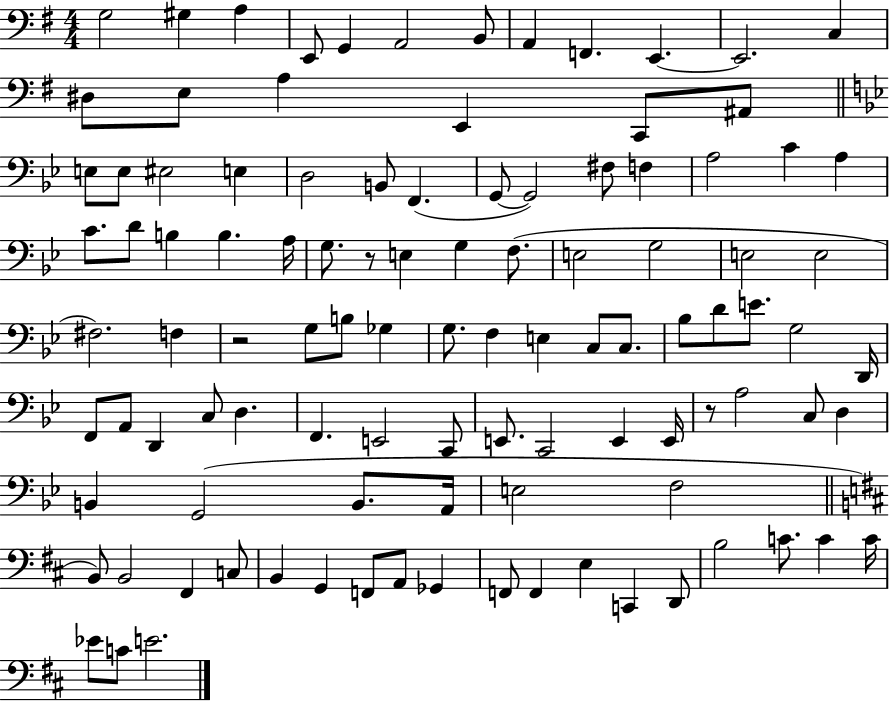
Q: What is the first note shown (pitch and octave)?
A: G3